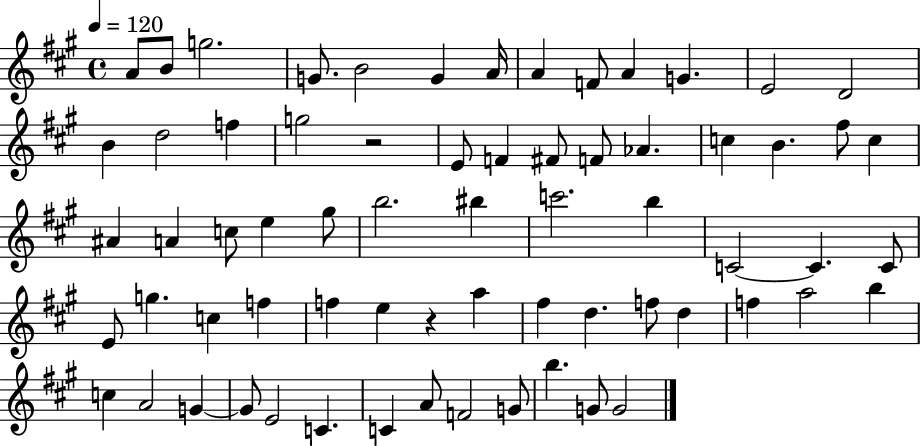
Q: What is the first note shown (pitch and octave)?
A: A4